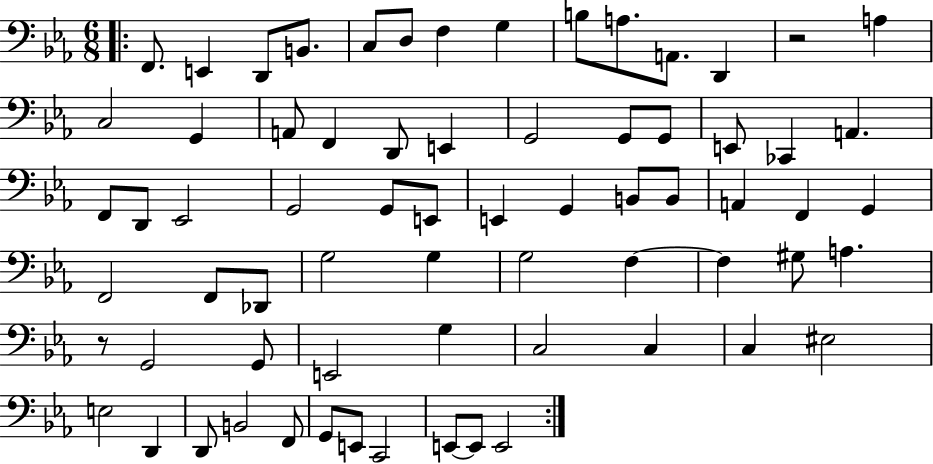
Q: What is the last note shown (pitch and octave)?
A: E2